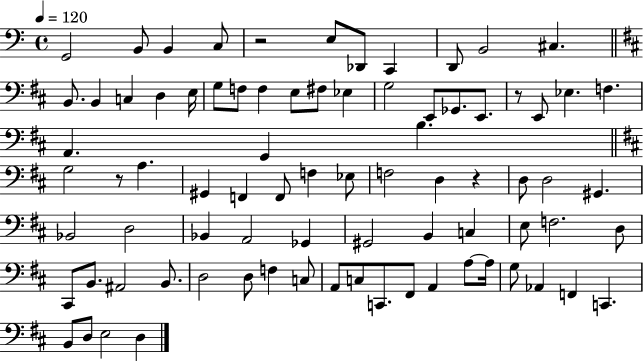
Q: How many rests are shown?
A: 4